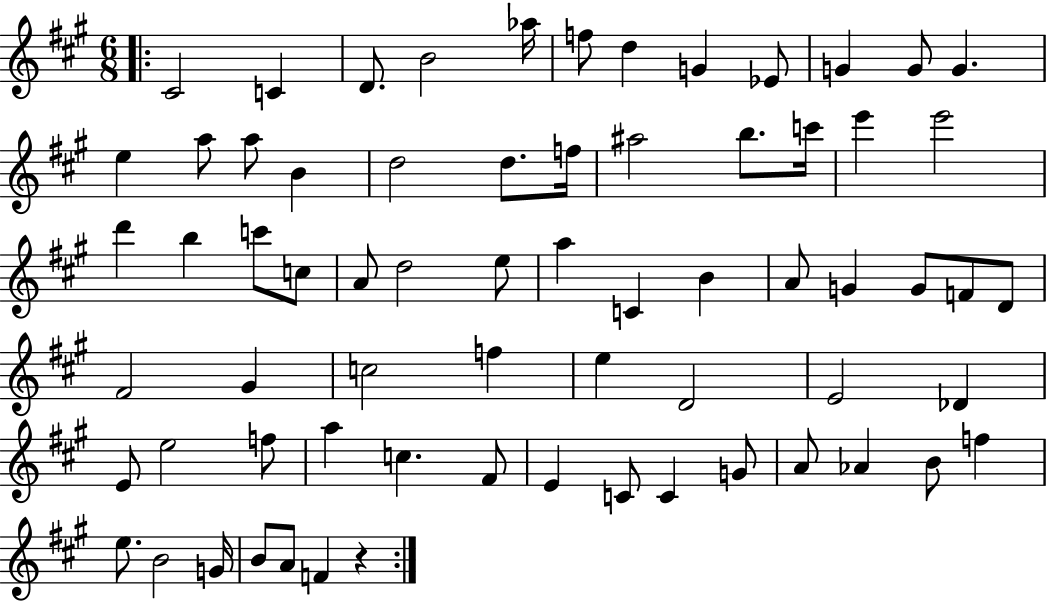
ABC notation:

X:1
T:
M:6/8
L:1/8
K:A
|: C4 =C2 | D3/2 B4 _a/2 | =f d2 =G2 _E | =G2 =G =G3 |
e2 a a B2 | d4 d3/2 =f/2 | ^a4 b3/2 =c'/2 | e'2 e'4 |
d'2 b2 =c' =c | A d4 e | a2 =C2 B2 | A =G2 =G =F D |
F4 G2 | =c4 =f2 | e2 D4 | E4 _D2 |
E e4 =f | a2 =c3 F | E2 =C =C2 =G | A _A2 B =f2 |
e3/2 B4 =G/2 | B A =F2 z2 :|